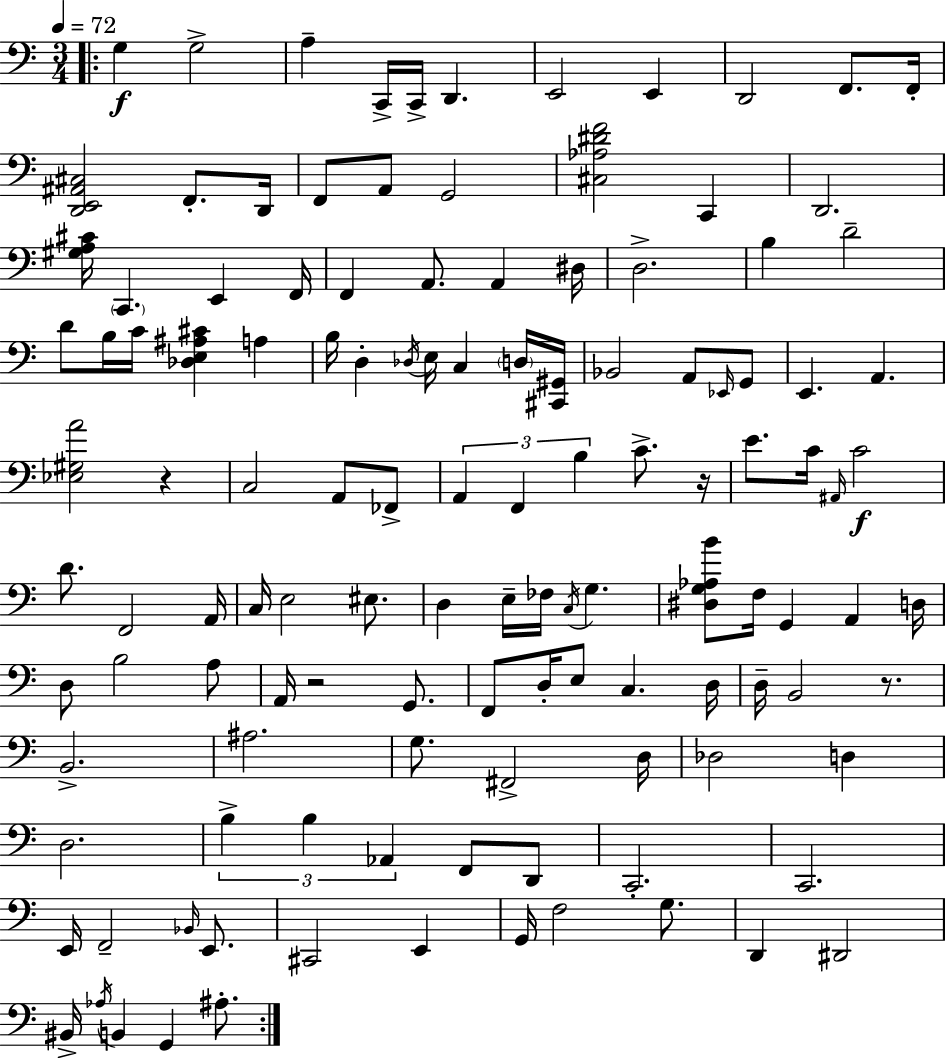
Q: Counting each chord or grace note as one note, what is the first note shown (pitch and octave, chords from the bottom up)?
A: G3